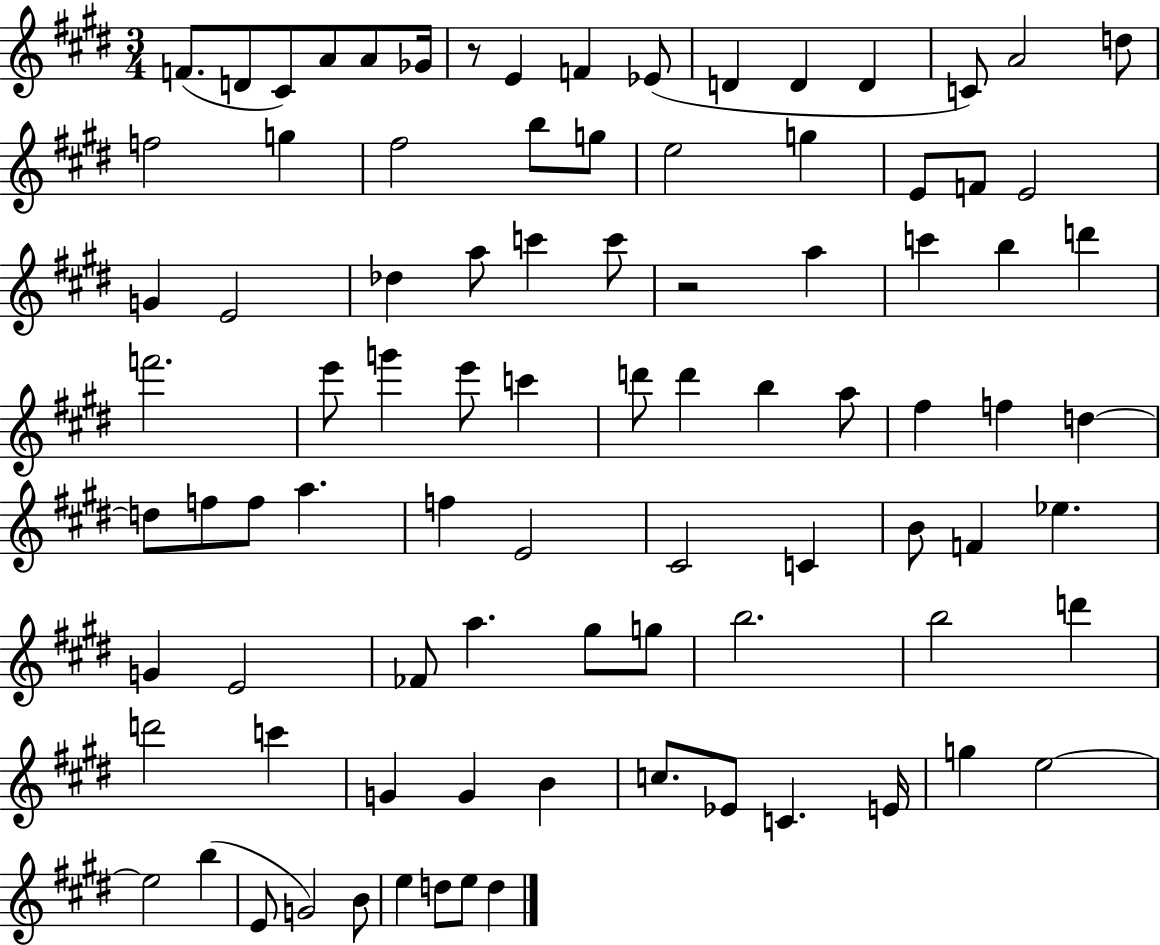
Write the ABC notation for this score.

X:1
T:
M:3/4
L:1/8
K:E
(=F3/2 =D C) A A _G/2 | z E2 =F2 (_E | =D2 =D2 =D2 | =C) A4 =d |
=f4 =g2 | f4 b =g | e4 =g2 | E =F E4 |
=G2 E4 | _d2 a =c'2 =c' | z4 a2 | =c'2 b2 =d'2 |
=f'6 | e' =g'2 e' =c'2 | =d' =d'2 b2 a | f2 =f2 =d2- |
=d =f =f a3 | =f2 E4 | C4 =C2 | B =F2 _e3 |
=G2 E4 | _F a3 g =g | b6 | b4 =d'2 |
=d'4 =c'2 | =G2 =G2 B2 | =c3/2 _E =C3 =E/2 | =g2 e4- |
e4 (b2 | E =G4) B | e2 =d e =d2 |]